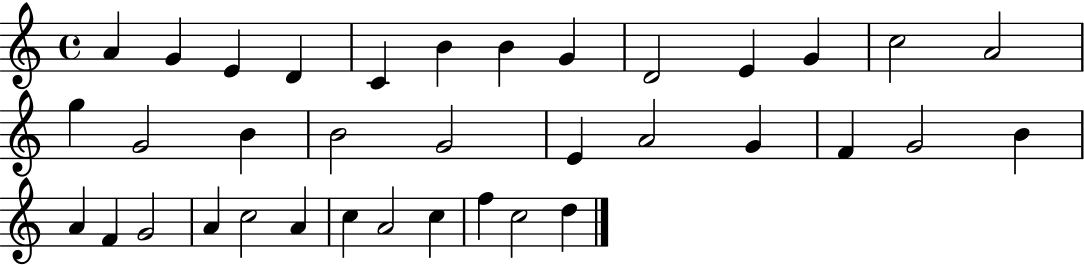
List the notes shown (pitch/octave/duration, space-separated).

A4/q G4/q E4/q D4/q C4/q B4/q B4/q G4/q D4/h E4/q G4/q C5/h A4/h G5/q G4/h B4/q B4/h G4/h E4/q A4/h G4/q F4/q G4/h B4/q A4/q F4/q G4/h A4/q C5/h A4/q C5/q A4/h C5/q F5/q C5/h D5/q